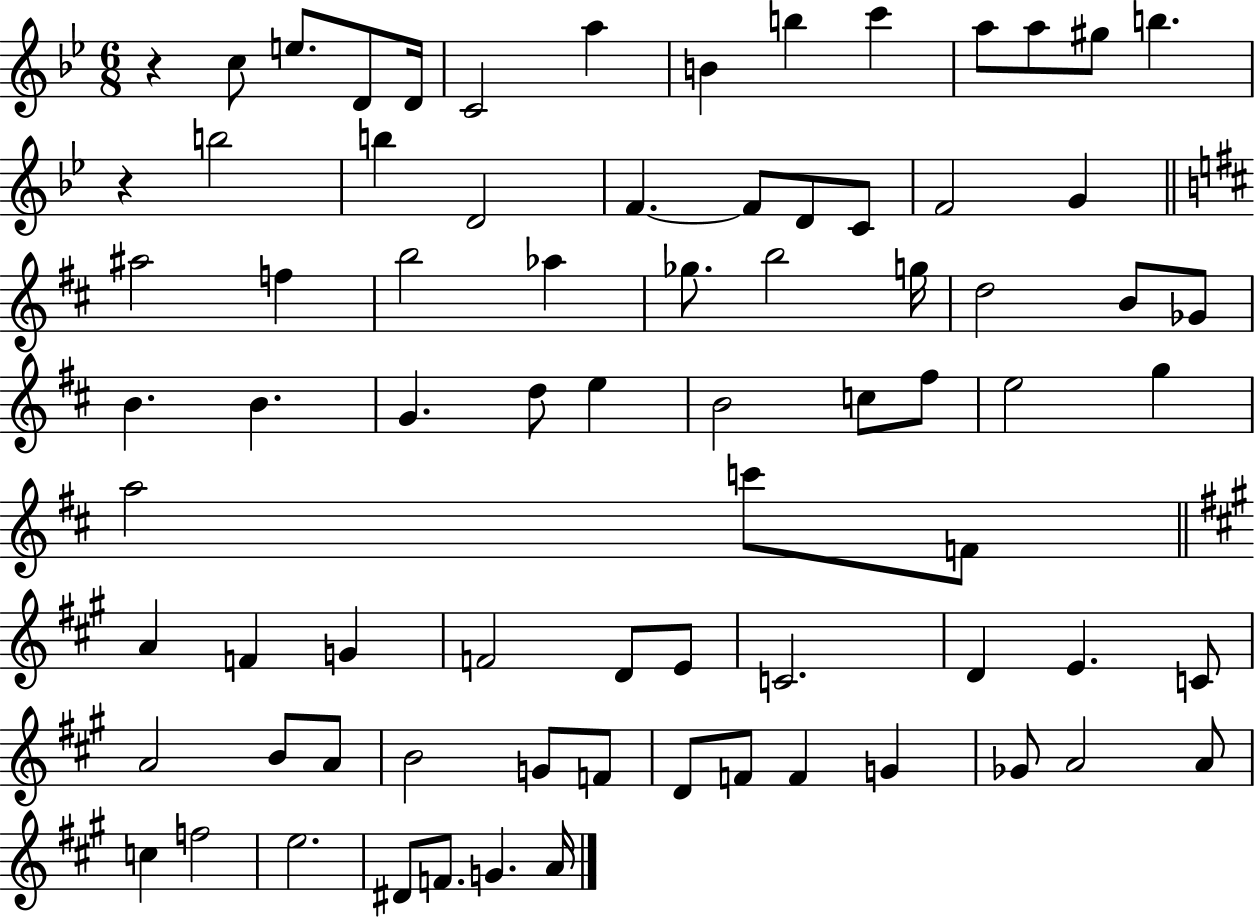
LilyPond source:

{
  \clef treble
  \numericTimeSignature
  \time 6/8
  \key bes \major
  r4 c''8 e''8. d'8 d'16 | c'2 a''4 | b'4 b''4 c'''4 | a''8 a''8 gis''8 b''4. | \break r4 b''2 | b''4 d'2 | f'4.~ f'8 d'8 c'8 | f'2 g'4 | \break \bar "||" \break \key d \major ais''2 f''4 | b''2 aes''4 | ges''8. b''2 g''16 | d''2 b'8 ges'8 | \break b'4. b'4. | g'4. d''8 e''4 | b'2 c''8 fis''8 | e''2 g''4 | \break a''2 c'''8 f'8 | \bar "||" \break \key a \major a'4 f'4 g'4 | f'2 d'8 e'8 | c'2. | d'4 e'4. c'8 | \break a'2 b'8 a'8 | b'2 g'8 f'8 | d'8 f'8 f'4 g'4 | ges'8 a'2 a'8 | \break c''4 f''2 | e''2. | dis'8 f'8. g'4. a'16 | \bar "|."
}